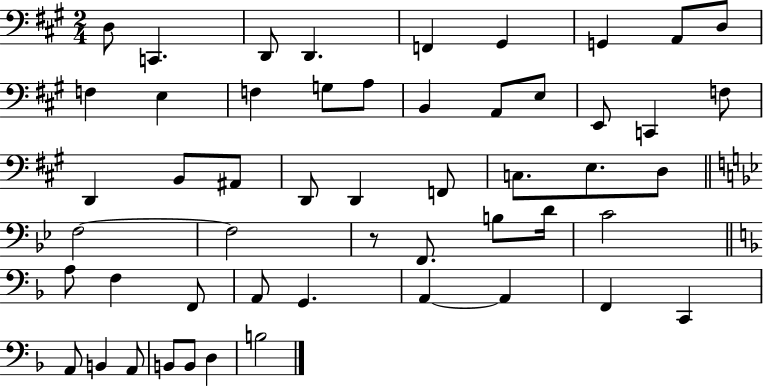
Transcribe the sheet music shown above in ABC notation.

X:1
T:
M:2/4
L:1/8
K:A clef=bass
D, =C,,3 | D,, D,,3 | =F,,2 G,,2 | =G,,2 A,, D, |
=F,2 E,2 | =F,2 =G, A, | B,,2 A,, E, | E,, =C,,2 =F, |
D,,2 B,, ^A,, | D,, D,,2 =F,, | =C,3/2 E,3/2 D, ||
K:Gm clef=bass
F,4- | F,4 | z F,,3/2 =B, D/2 | C4 ||
K:Dm clef=bass
A, F,2 F,, | A,, G,,3 | A,,2- A,,2 | F,,2 C,,2 |
A,, =B,,2 A,, | =B,, =B,, D,2 | =B,4 |]